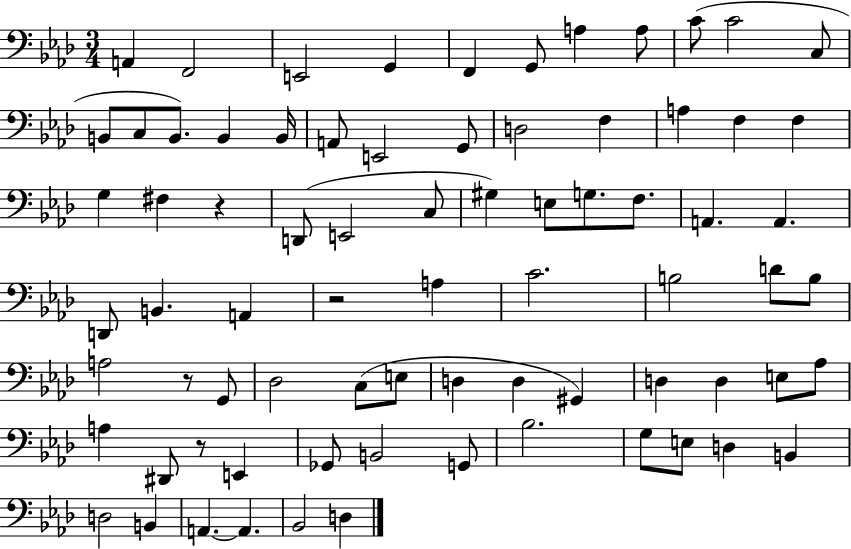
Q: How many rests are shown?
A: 4